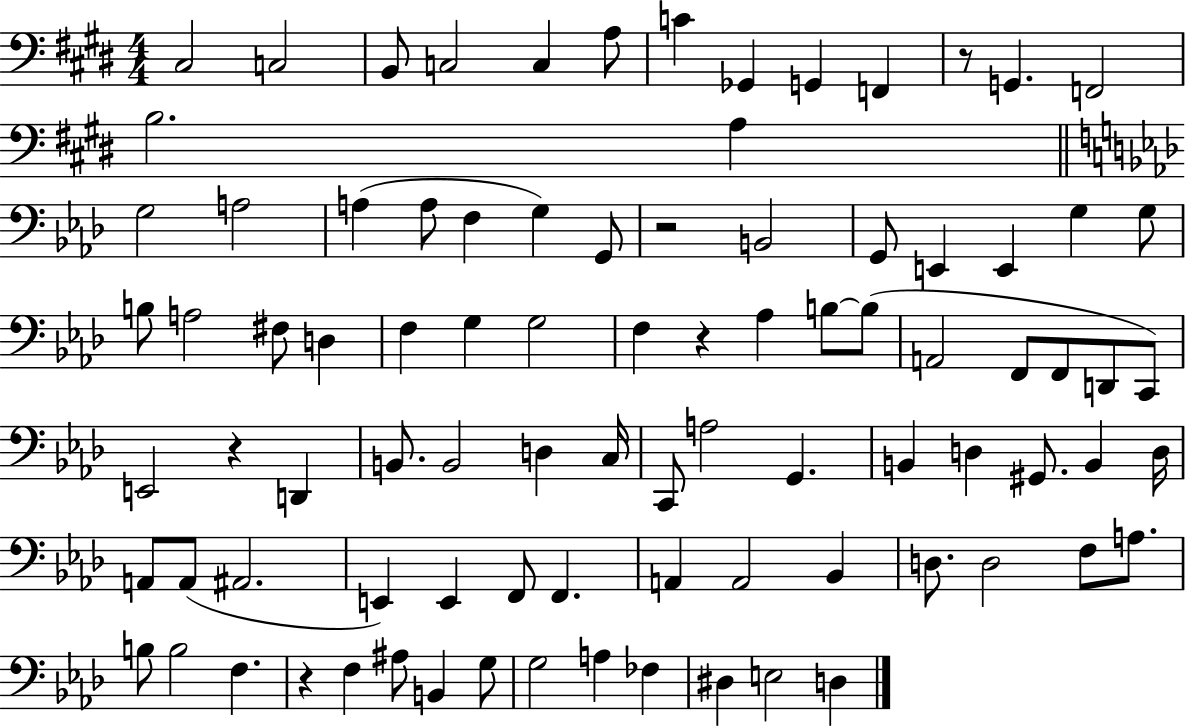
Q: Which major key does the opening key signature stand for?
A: E major